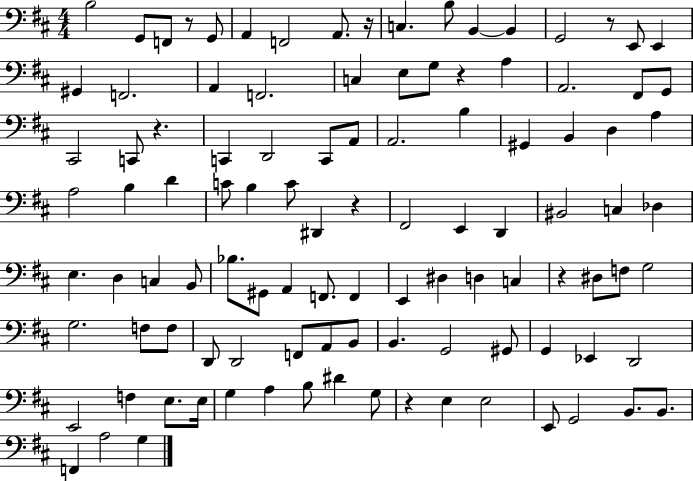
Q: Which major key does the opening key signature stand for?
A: D major